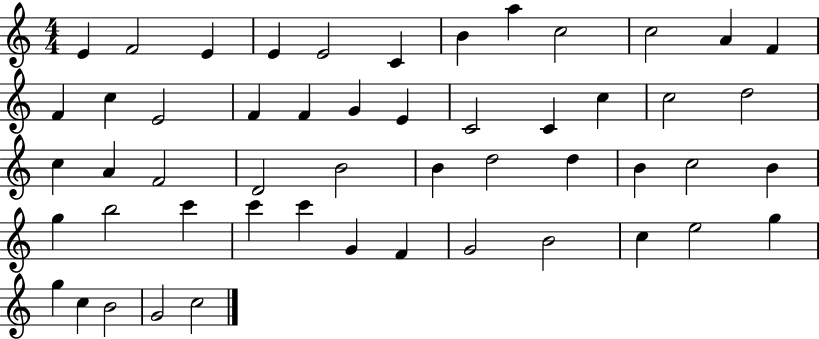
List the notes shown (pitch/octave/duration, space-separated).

E4/q F4/h E4/q E4/q E4/h C4/q B4/q A5/q C5/h C5/h A4/q F4/q F4/q C5/q E4/h F4/q F4/q G4/q E4/q C4/h C4/q C5/q C5/h D5/h C5/q A4/q F4/h D4/h B4/h B4/q D5/h D5/q B4/q C5/h B4/q G5/q B5/h C6/q C6/q C6/q G4/q F4/q G4/h B4/h C5/q E5/h G5/q G5/q C5/q B4/h G4/h C5/h